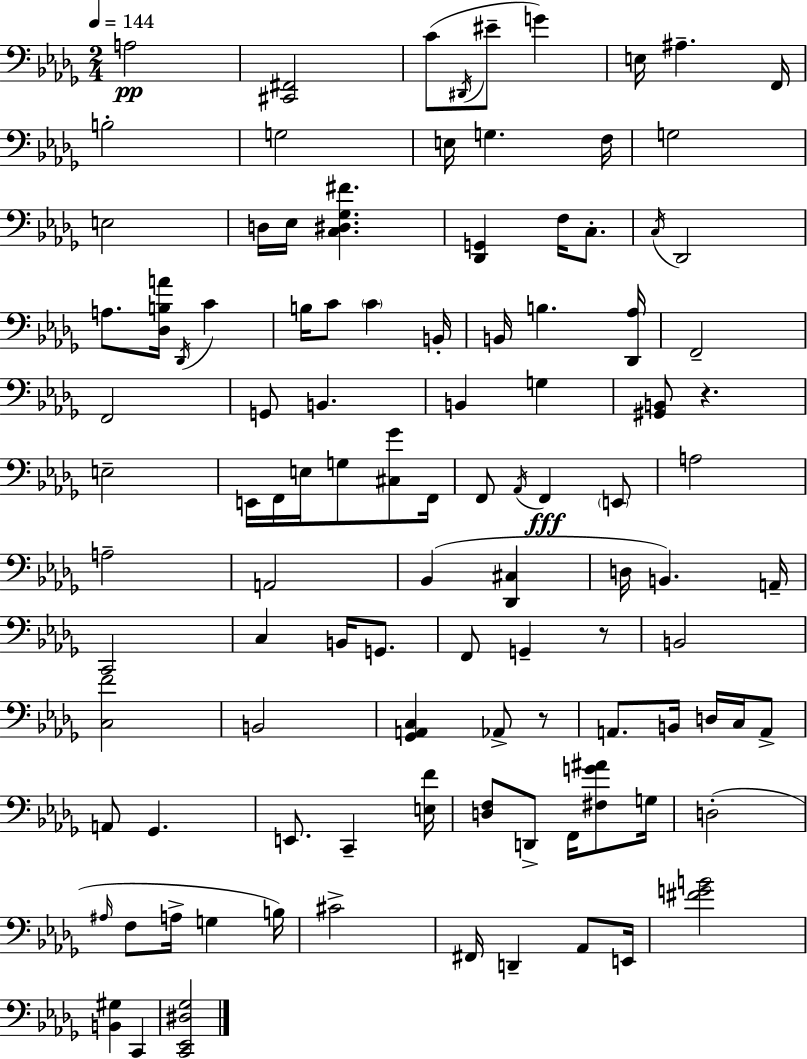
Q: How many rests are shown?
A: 3